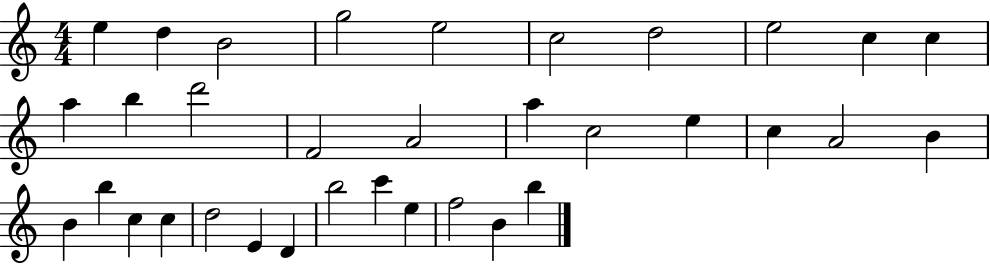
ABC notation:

X:1
T:
M:4/4
L:1/8
K:C
e2 d2 B4 | g4 e4 | c4 d4 | e4 c2 c2 |
a2 b2 d'4 | F4 A4 | a2 c4 e2 | c2 A4 B2 |
B2 b2 c2 c2 | d4 E2 D2 | b4 c'2 e2 | f4 B2 b2 |]